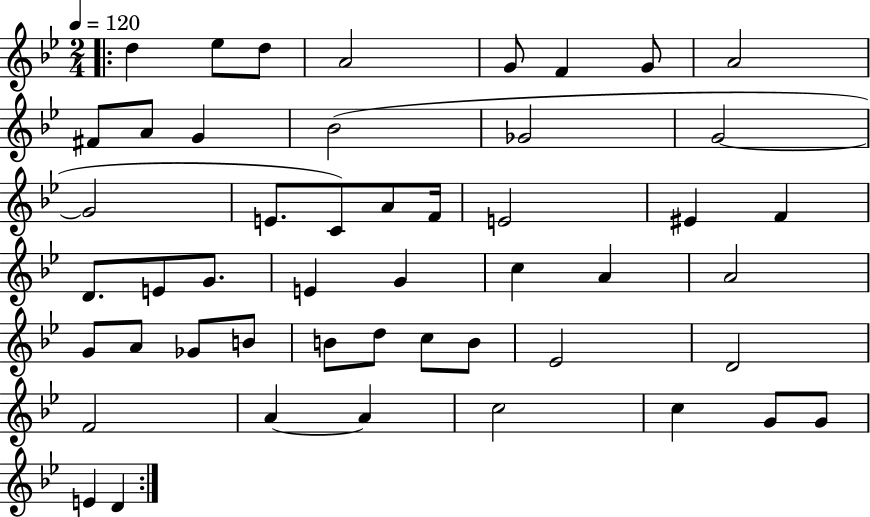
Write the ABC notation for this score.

X:1
T:
M:2/4
L:1/8
Q:1/4=120
K:Bb
|: d2 e d | A4 | G F2 G | A4 |
^F A G2 | (B4 | _G4 | G4- |
G4 | =E3/2 C) A F/2 | =E4 | ^E2 F2 |
D3/2 =E G3/2 | =E2 G2 | c2 A2 | A4 |
G A _G =B | =B d c =B | E4 | D4 |
F4 | A2- A2 | c4 | c2 G G |
=E2 D2 :|